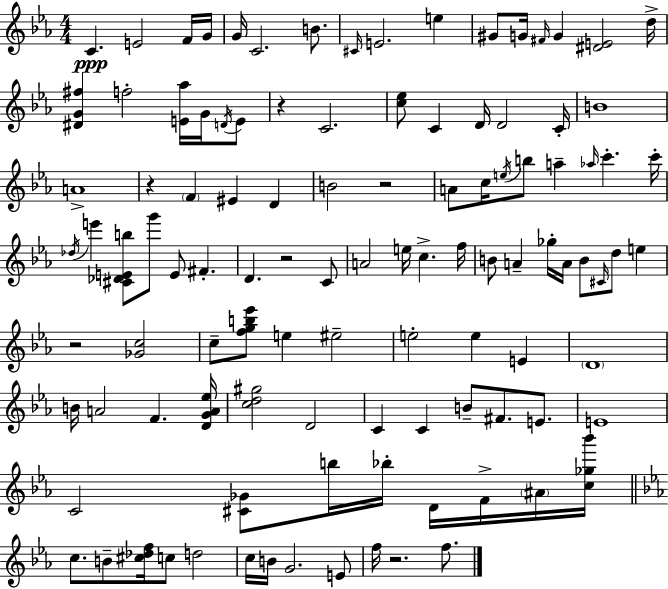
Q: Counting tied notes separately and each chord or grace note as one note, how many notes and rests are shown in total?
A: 108